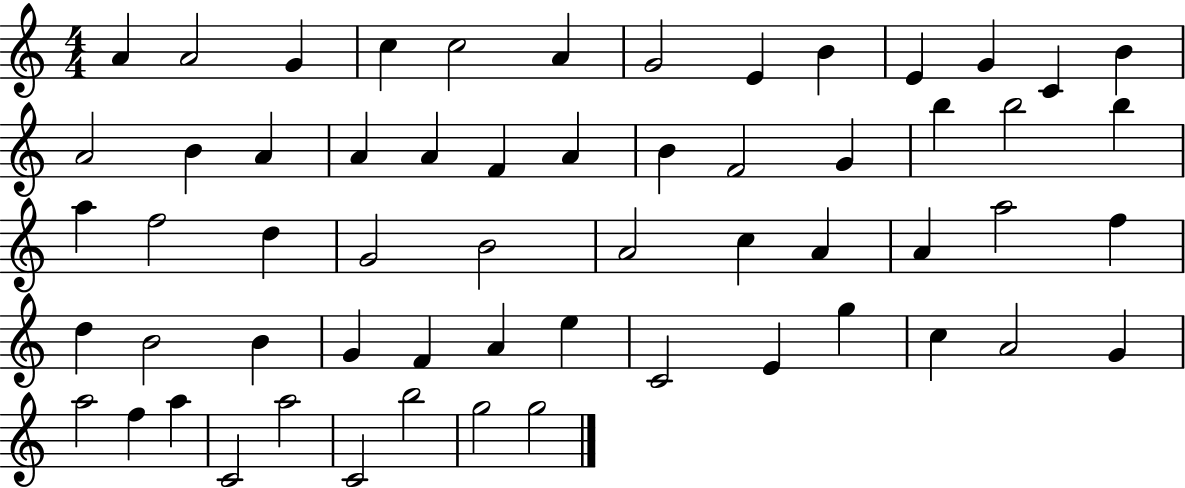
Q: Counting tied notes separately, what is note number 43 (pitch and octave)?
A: A4